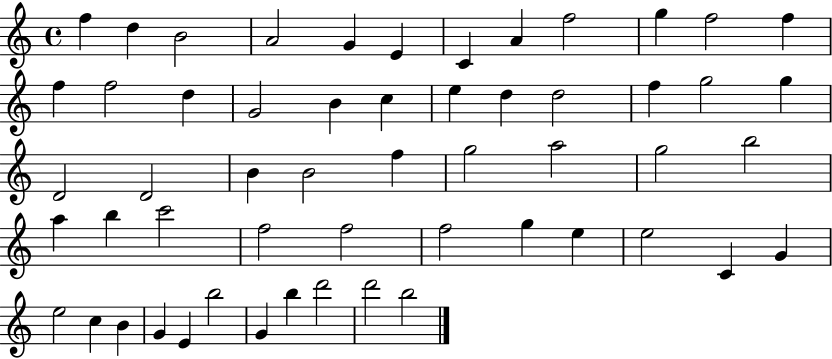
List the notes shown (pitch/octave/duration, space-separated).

F5/q D5/q B4/h A4/h G4/q E4/q C4/q A4/q F5/h G5/q F5/h F5/q F5/q F5/h D5/q G4/h B4/q C5/q E5/q D5/q D5/h F5/q G5/h G5/q D4/h D4/h B4/q B4/h F5/q G5/h A5/h G5/h B5/h A5/q B5/q C6/h F5/h F5/h F5/h G5/q E5/q E5/h C4/q G4/q E5/h C5/q B4/q G4/q E4/q B5/h G4/q B5/q D6/h D6/h B5/h